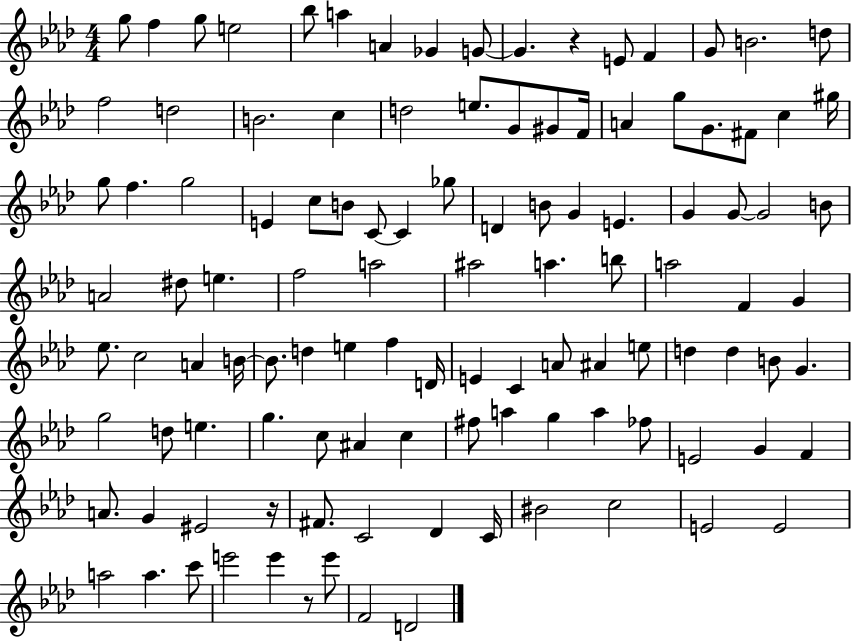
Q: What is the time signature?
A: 4/4